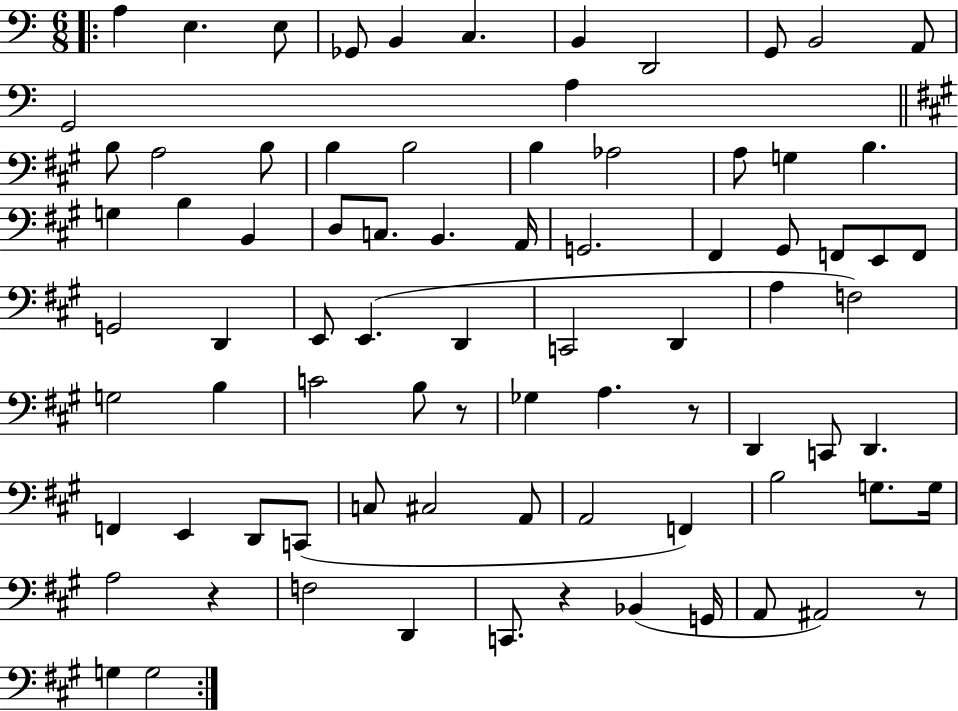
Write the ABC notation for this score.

X:1
T:
M:6/8
L:1/8
K:C clef=bass
|: A,2 E,3 E, | _G,, B,,2 C,3 | B,,2 D,,4 | G,, B,,4 A,, |
G,,4 A,2 ||
K:A clef=bass
B, A,4 B, | B,2 B,4 | B,2 _A,4 | A, =G,2 B,3 |
=G,2 B,2 B,,2 | D, =C,3/2 B,,3 A,,/2 | =G,,6 | F,,2 G,, =F,, E,, =F,, |
=G,,4 D,,2 | E,, (E,,3 D,,2 | =C,,4 D,,2 | A,2 =F,4) |
=G,4 B,2 | =C4 B, z | _G,2 A,3 z | D,,2 =C,, D,,3 |
=F,,2 E,,2 D,, (=C,, | =C, ^C,4 A,, | A,,4 =F,,2) | B,4 =G,3/2 =G,/2 |
A,4 z2 | =F,4 D,,2 | =C,,3/2 z2 (_B,,2 =G,,/2 | A,, ^A,,4) z |
=G,2 =G,4 :|